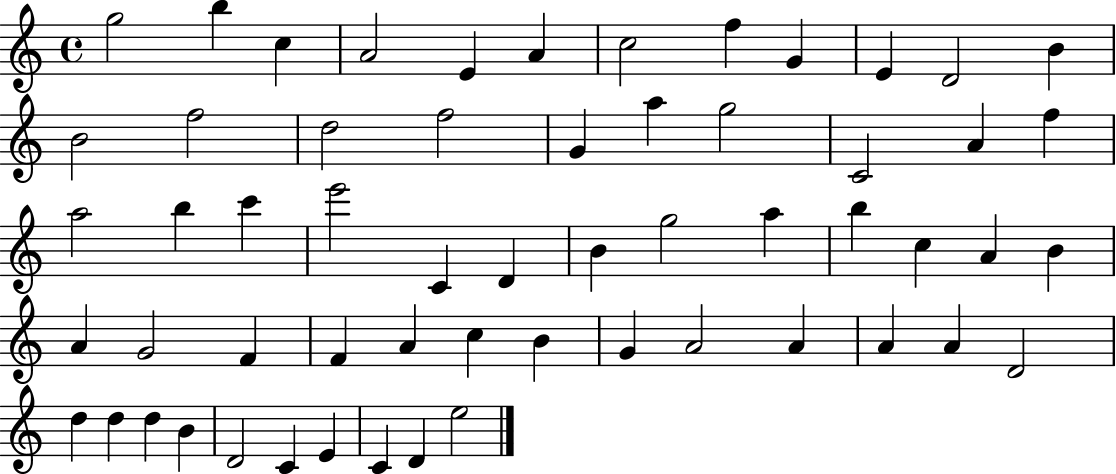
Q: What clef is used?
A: treble